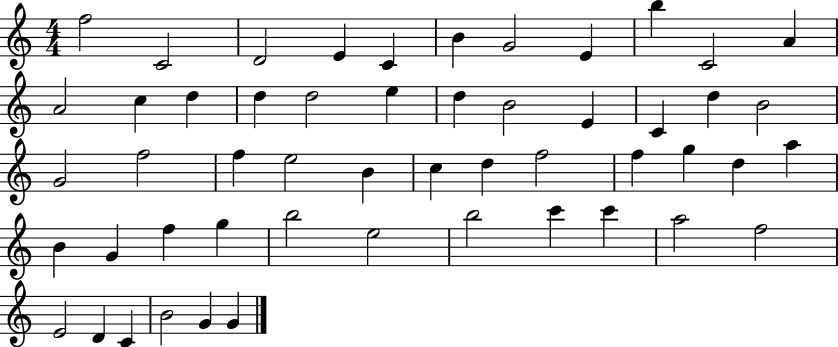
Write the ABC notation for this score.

X:1
T:
M:4/4
L:1/8
K:C
f4 C4 | D4 E2 C2 | B2 G4 E2 | b2 C4 A2 |
A4 c2 d2 | d2 d4 e2 | d2 B4 E2 | C2 d2 B4 |
G4 f4 | f2 e4 B2 | c2 d2 f4 | f2 g2 d2 a2 |
B2 G2 f2 g2 | b4 e4 | b4 c'2 c'2 | a4 f4 |
E4 D2 C2 | B4 G2 G2 |]